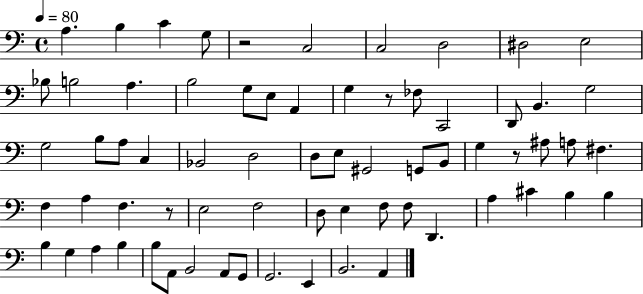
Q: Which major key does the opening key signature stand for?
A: C major